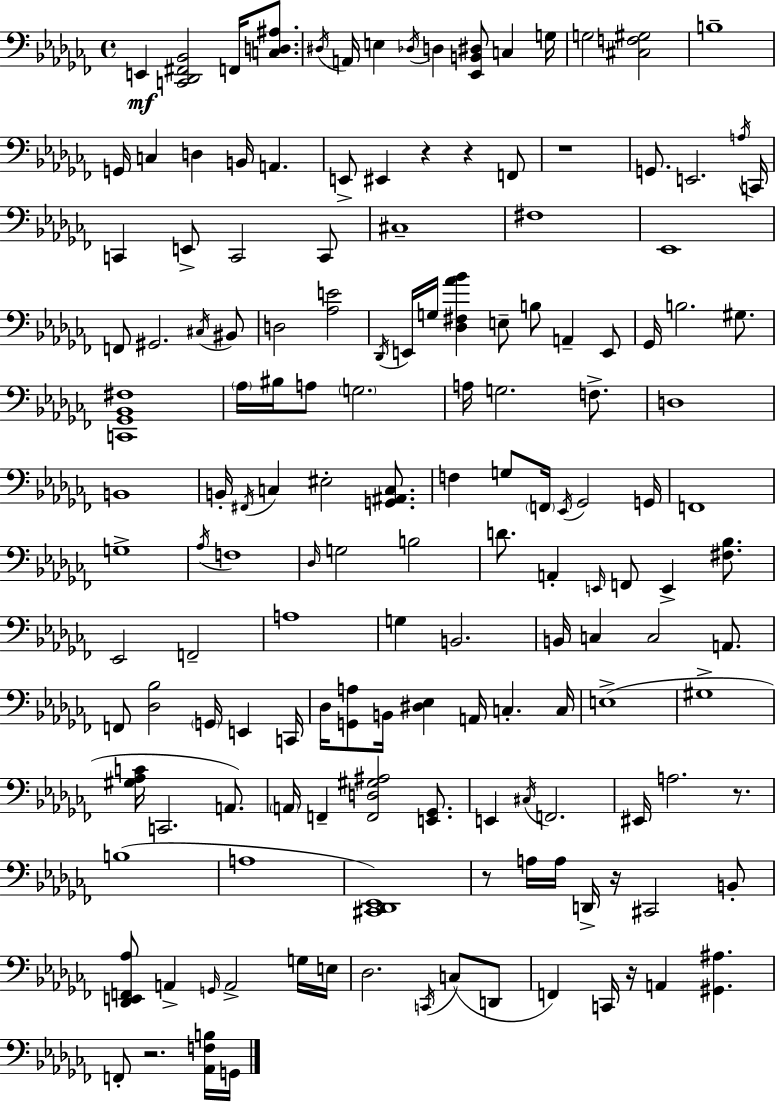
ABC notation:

X:1
T:
M:C
L:1/8
K:Abm clef=bass
!mf!=E,,2 [=C,,D,,^F,,B,,]4 =F,,/2 [=C,=D,^A,]3/2 | {/^D,/2} =A,,/2 =E,2 {/_D,/2} =D,2 [_E,,=B,,^D,] =C,2 =G,/2 | =G,4 [^C,=F,^G,]4 | !tenuto!=B,8 |
=G,,/2 =C,2 =D,2 =B,,/2 =A,,3 | !accent!=E,, ^E,,2 z2 z2 =F,, | z8 | =G,,3/2 =E,,6 {/=A,/2} =C,,/2 |
=C,,2 !accent!=E,, =C,,4 =C,, | !tenuto!^C,8 | ^F,8 | E,,8 |
=F,, ^G,,6 {/^C,/2} ^B,, | =D,4 [A,=E]4 | {/D,,/2} =E,,/2 =G,/2 [D,^F,AB]2 !tenuto!=E, =B, !tenuto!=A,,2 =E,, | G,,/2 =B,6 ^G,3/2 |
[=C,,G,,B,,^F,]8 | A,/2 ^B,/2 =A, =G,6 | =A,/2 =G,6 !accent!=F,3/2 | =D,8 |
=B,,8 | .=B,,/2 {/^F,,/2} =C,2 .^E,4 [=G,,^A,,=C,]3/2 | =F,2 =G, =F,,/2 {/E,,/2} _G,,4 =G,,/2 | =F,,8 |
!accent!=G,8 | {/A,/2} =F,8 | {D,/2} =G,4 =B,4 | =D3/2 .=A,,2 {=E,,/2} =F,, !accent!=E,,2 [^F,B,]3/2 |
E,,4 !tenuto!=F,,4 | =A,8 | =G,2 =B,,6 | =B,,/2 =C,2 =C,4 =A,,3/2 |
=F,, [D,B,]4 =G,,/2 =E,,2 =C,,/2 | D,/2 [=G,,=A,] =B,,/2 [^D,E,]2 =A,,/2 .=C,3 =C,/2 | (!accent!=E,8 | !accent!^G,8 |
[^G,A,=C]/2 =C,,6 =A,,3/2) | =A,,/2 !tenuto!=F,,2 [=F,,=D,^G,^A,]4 [=E,,_G,,]3/2 | =E,,2 {/^C,/2} =F,,6 | ^E,,/2 =A,6 z3/2 |
(=B,8 | =A,8 | [^C,,D,,E,,]8) | z =A,/2 =A,/2 !accent!=D,,/2 z/2 ^C,,4 .=B,, |
[D,,=E,,=F,,A,] !accent!=A,,2 {=G,,/2} !accent!=A,,4 =G,/2 =E,/2 | D,6 {/=C,,/2} (=C, =D,, | =F,,2) =C,,/2 z/2 =A,,2 [^G,,^A,]3 | .=F,, z6 [A,,=F,=B,]/2 =G,,/2 |]